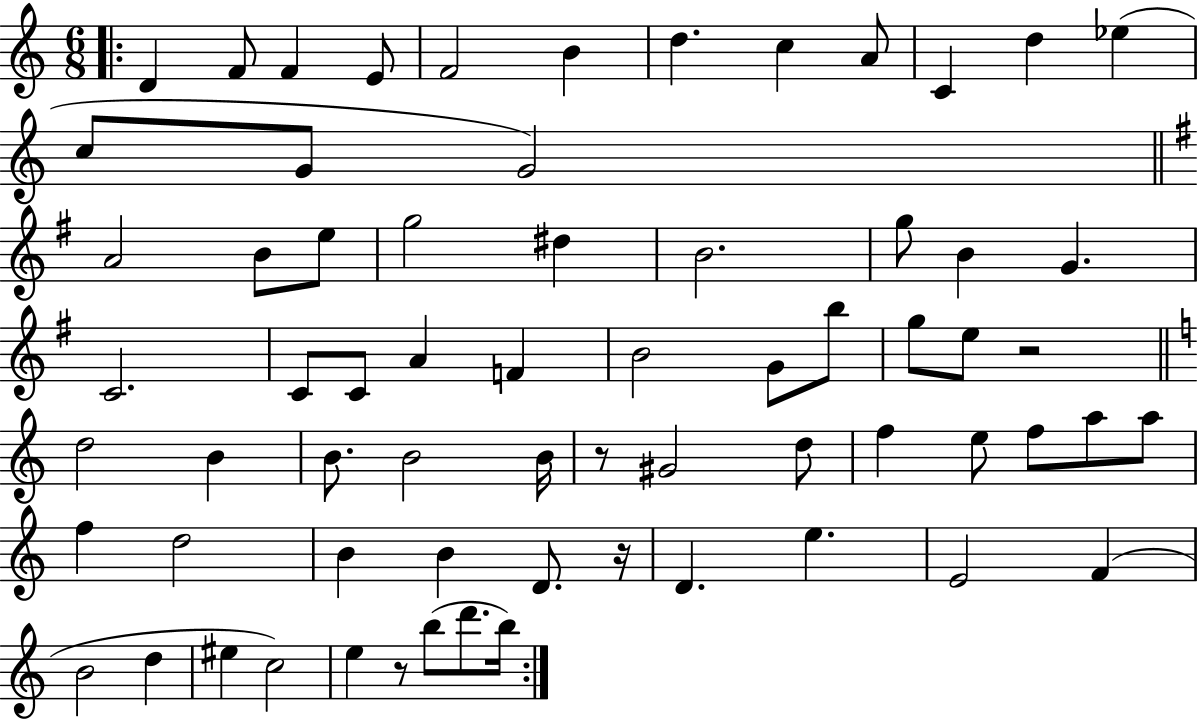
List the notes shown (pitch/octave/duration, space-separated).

D4/q F4/e F4/q E4/e F4/h B4/q D5/q. C5/q A4/e C4/q D5/q Eb5/q C5/e G4/e G4/h A4/h B4/e E5/e G5/h D#5/q B4/h. G5/e B4/q G4/q. C4/h. C4/e C4/e A4/q F4/q B4/h G4/e B5/e G5/e E5/e R/h D5/h B4/q B4/e. B4/h B4/s R/e G#4/h D5/e F5/q E5/e F5/e A5/e A5/e F5/q D5/h B4/q B4/q D4/e. R/s D4/q. E5/q. E4/h F4/q B4/h D5/q E#5/q C5/h E5/q R/e B5/e D6/e. B5/s